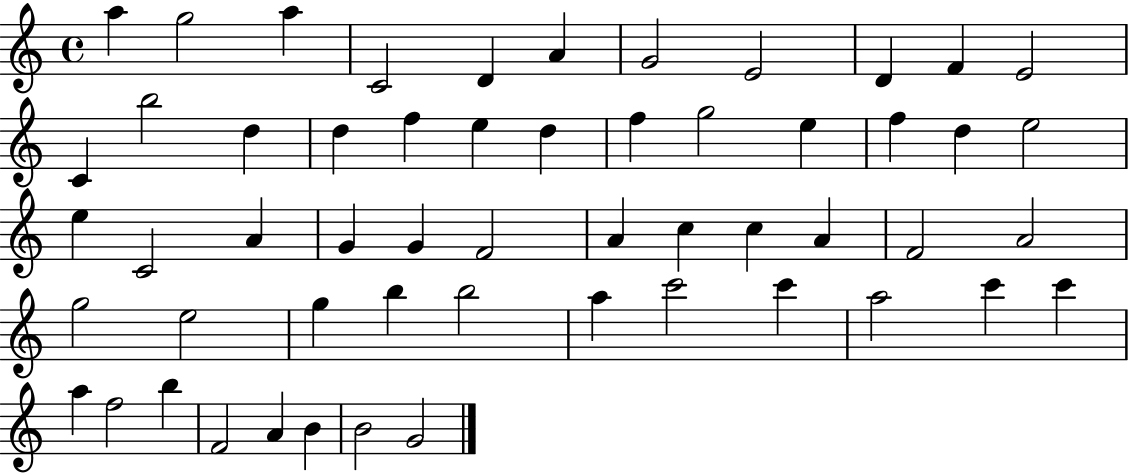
{
  \clef treble
  \time 4/4
  \defaultTimeSignature
  \key c \major
  a''4 g''2 a''4 | c'2 d'4 a'4 | g'2 e'2 | d'4 f'4 e'2 | \break c'4 b''2 d''4 | d''4 f''4 e''4 d''4 | f''4 g''2 e''4 | f''4 d''4 e''2 | \break e''4 c'2 a'4 | g'4 g'4 f'2 | a'4 c''4 c''4 a'4 | f'2 a'2 | \break g''2 e''2 | g''4 b''4 b''2 | a''4 c'''2 c'''4 | a''2 c'''4 c'''4 | \break a''4 f''2 b''4 | f'2 a'4 b'4 | b'2 g'2 | \bar "|."
}